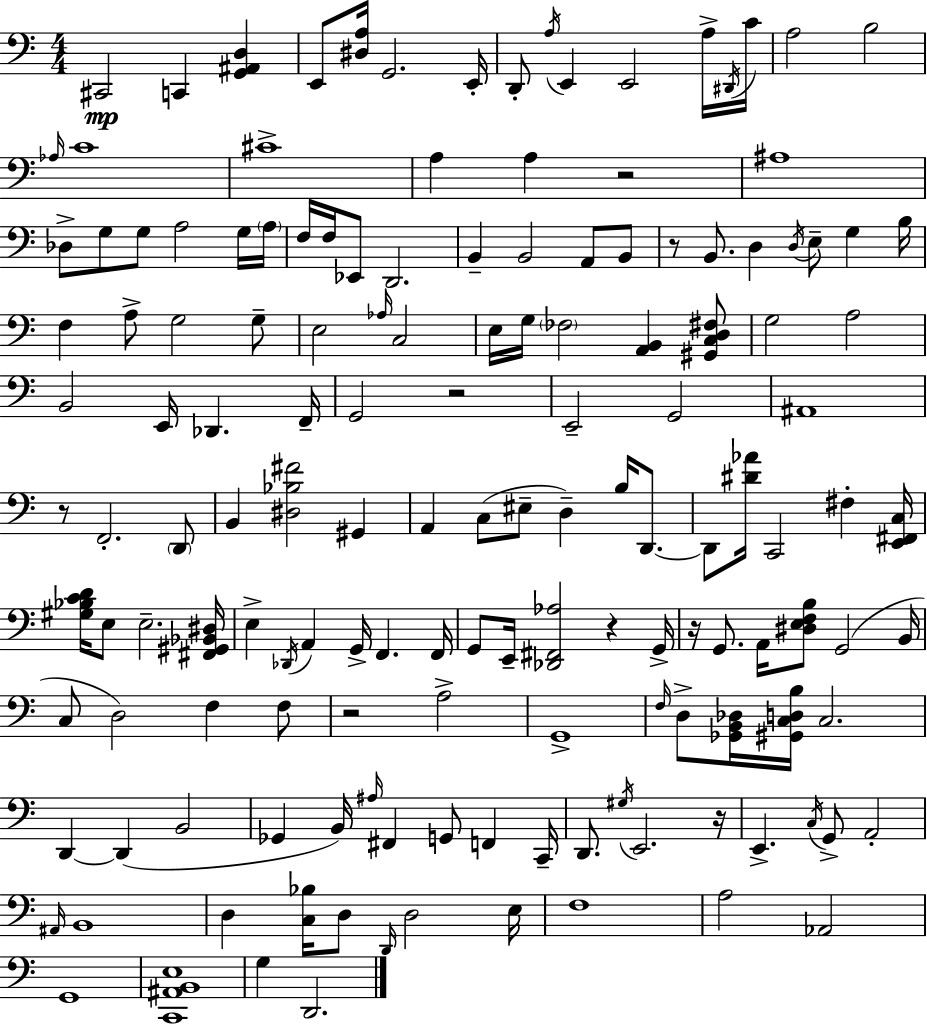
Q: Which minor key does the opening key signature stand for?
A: A minor